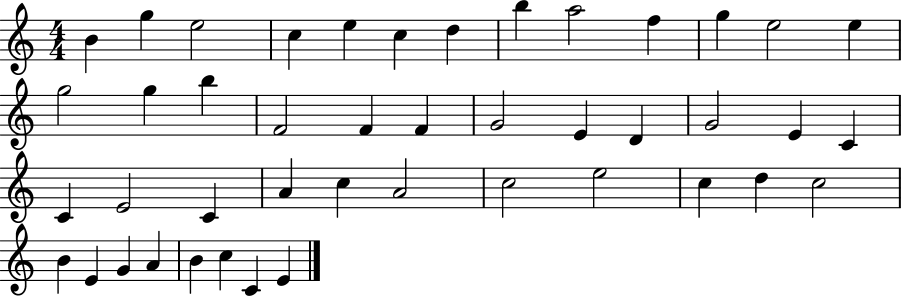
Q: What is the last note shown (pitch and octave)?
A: E4